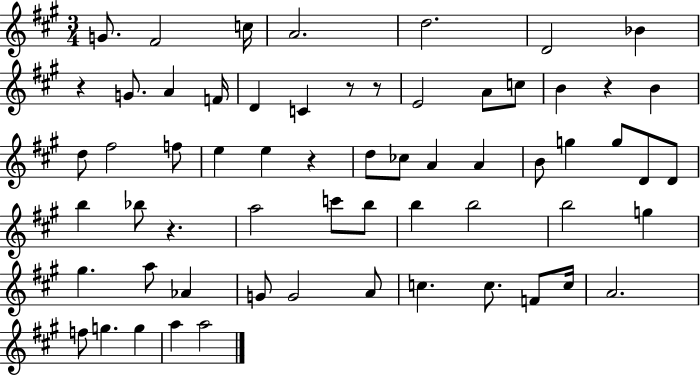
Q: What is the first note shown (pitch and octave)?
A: G4